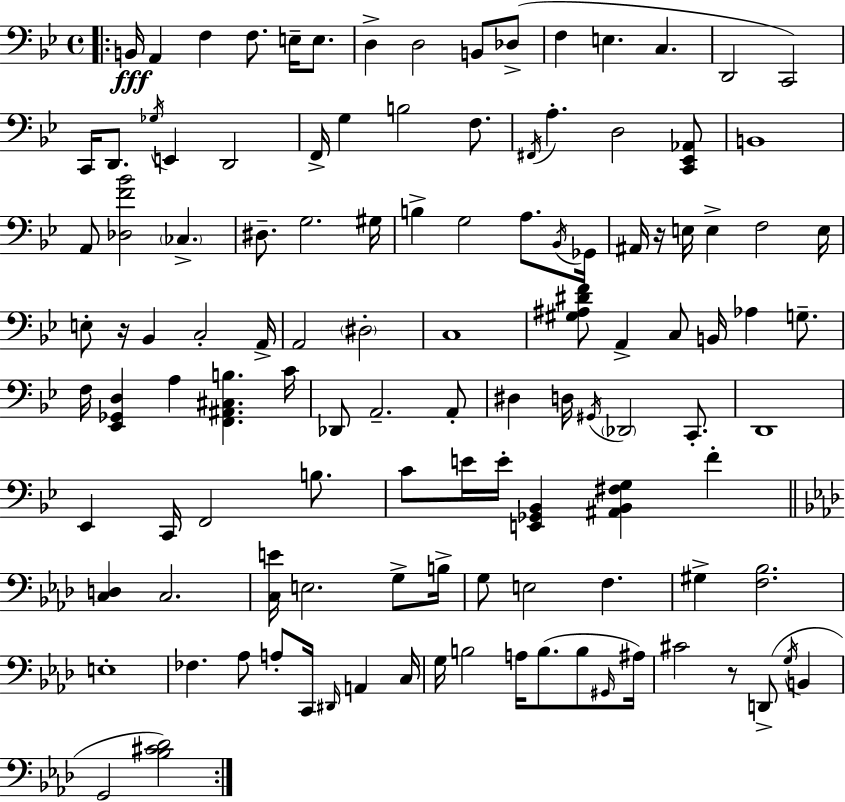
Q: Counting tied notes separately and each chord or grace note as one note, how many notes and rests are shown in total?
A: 117